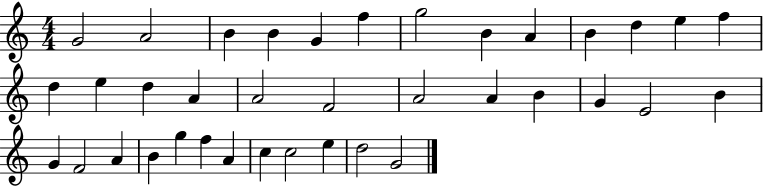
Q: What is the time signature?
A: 4/4